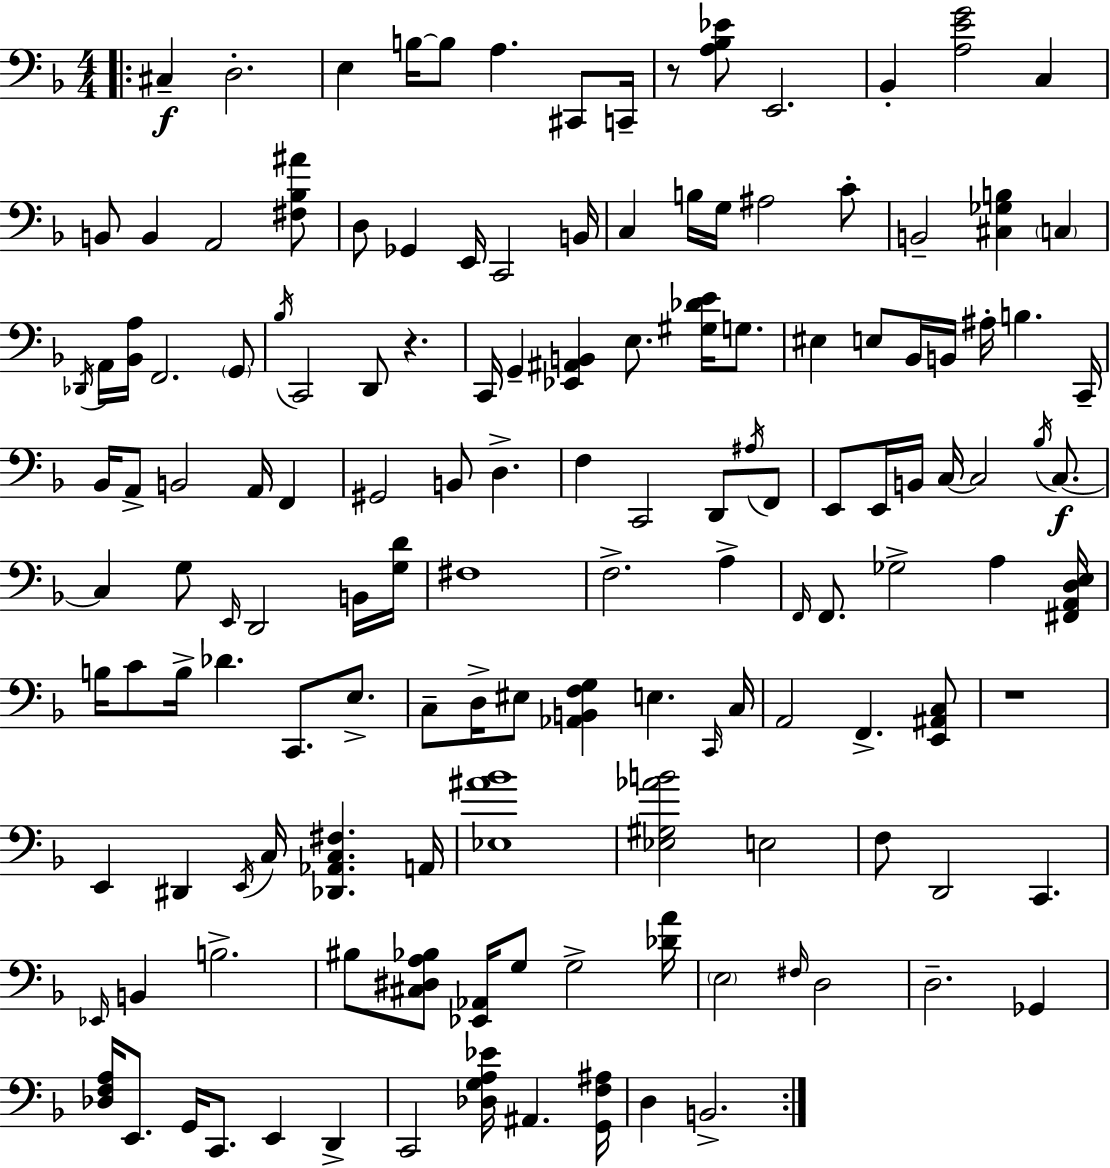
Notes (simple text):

C#3/q D3/h. E3/q B3/s B3/e A3/q. C#2/e C2/s R/e [A3,Bb3,Eb4]/e E2/h. Bb2/q [A3,E4,G4]/h C3/q B2/e B2/q A2/h [F#3,Bb3,A#4]/e D3/e Gb2/q E2/s C2/h B2/s C3/q B3/s G3/s A#3/h C4/e B2/h [C#3,Gb3,B3]/q C3/q {Db2/s} A2/s [Bb2,A3]/s F2/h. G2/e {Bb3/s} C2/h D2/e R/q. C2/s G2/q [Eb2,A#2,B2]/q E3/e. [G#3,Db4,E4]/s G3/e. E#3/q E3/e Bb2/s B2/s A#3/s B3/q. C2/s Bb2/s A2/e B2/h A2/s F2/q G#2/h B2/e D3/q. F3/q C2/h D2/e {A#3/s} F2/e E2/e E2/s B2/s C3/s C3/h {Bb3/s} C3/e. C3/q G3/e {E2/s} D2/h B2/s [G3,D4]/s F#3/w F3/h. A3/q {F2/s} F2/e. Gb3/h A3/q [F#2,A2,D3,E3]/s B3/s C4/e B3/s Db4/q. C2/e. E3/e. C3/e D3/s E#3/e [Ab2,B2,F3,G3]/q E3/q. {C2/s} C3/s A2/h F2/q. [E2,A#2,C3]/e R/w E2/q D#2/q {E2/s} C3/s [Db2,Ab2,C3,F#3]/q. A2/s [Eb3,A#4,Bb4]/w [Eb3,G#3,Ab4,B4]/h E3/h F3/e D2/h C2/q. {Eb2/s} B2/q B3/h. B#3/e [C#3,D#3,A3,Bb3]/e [Eb2,Ab2]/s G3/e G3/h [Db4,A4]/s E3/h {F#3/s} D3/h D3/h. Gb2/q [Db3,F3,A3]/s E2/e. G2/s C2/e. E2/q D2/q C2/h [Db3,G3,A3,Eb4]/s A#2/q. [G2,F3,A#3]/s D3/q B2/h.